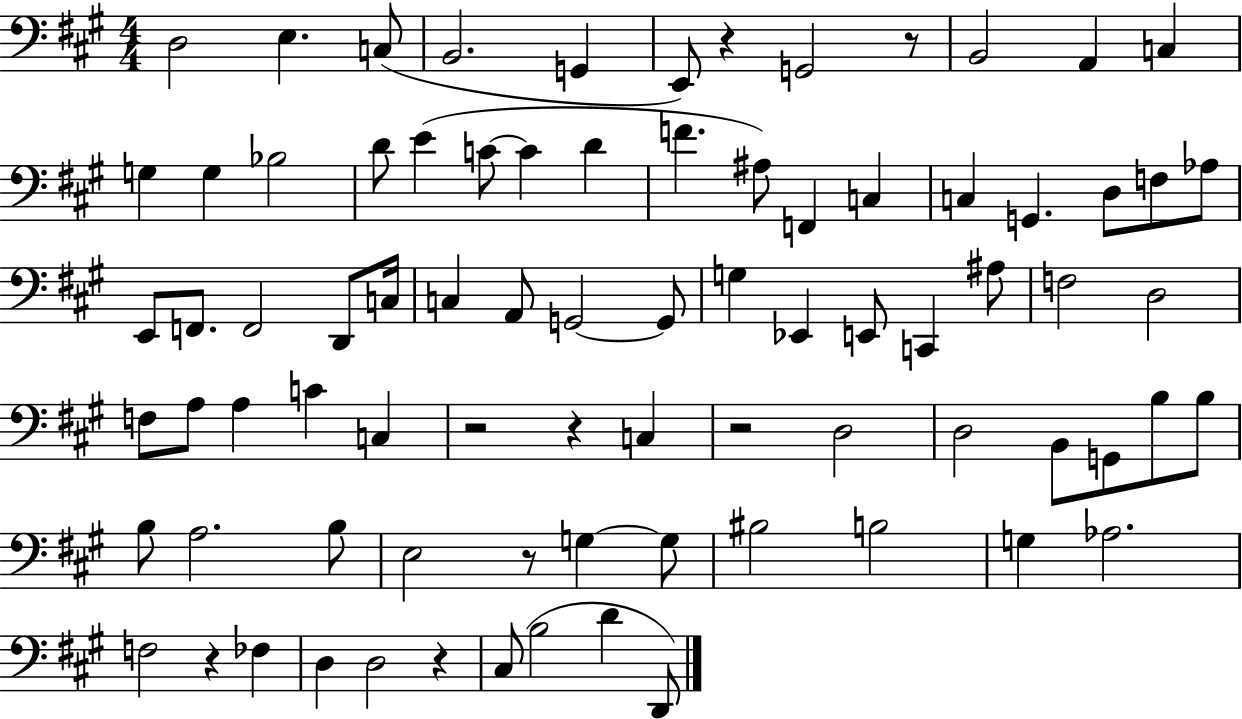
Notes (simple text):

D3/h E3/q. C3/e B2/h. G2/q E2/e R/q G2/h R/e B2/h A2/q C3/q G3/q G3/q Bb3/h D4/e E4/q C4/e C4/q D4/q F4/q. A#3/e F2/q C3/q C3/q G2/q. D3/e F3/e Ab3/e E2/e F2/e. F2/h D2/e C3/s C3/q A2/e G2/h G2/e G3/q Eb2/q E2/e C2/q A#3/e F3/h D3/h F3/e A3/e A3/q C4/q C3/q R/h R/q C3/q R/h D3/h D3/h B2/e G2/e B3/e B3/e B3/e A3/h. B3/e E3/h R/e G3/q G3/e B#3/h B3/h G3/q Ab3/h. F3/h R/q Fb3/q D3/q D3/h R/q C#3/e B3/h D4/q D2/e